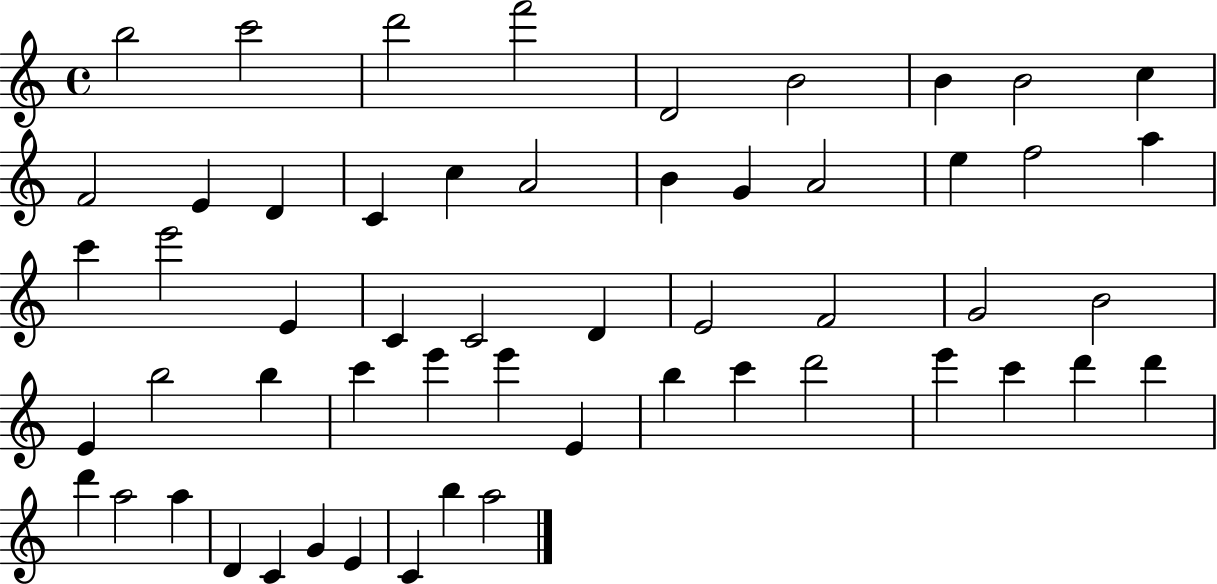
X:1
T:
M:C
L:1/8
K:C
b4 c'4 | d'4 f'4 | D4 B4 | B2 B4 c2 |
F4 E2 D2 | C2 c2 A4 | B2 G2 A4 | e2 f4 a2 |
c'2 e'4 E2 | C2 C4 D2 | E4 F4 | G4 B4 |
E2 b4 b2 | c'2 e'2 e'2 E2 | b2 c'2 d'4 | e'2 c'2 d'2 d'2 |
d'2 a4 a2 | D2 C2 G2 E2 | C2 b2 a4 |]